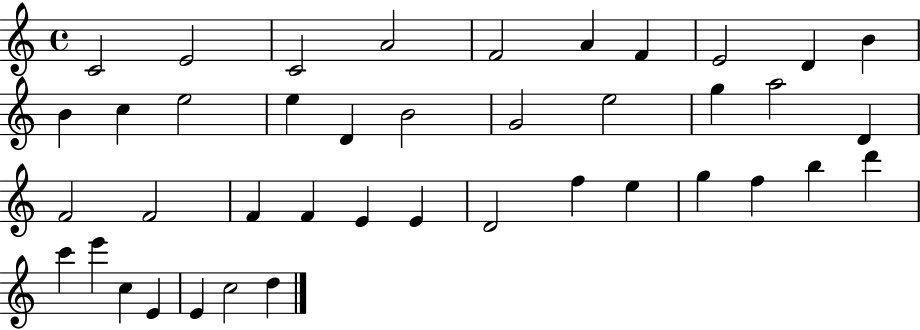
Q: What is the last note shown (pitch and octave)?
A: D5